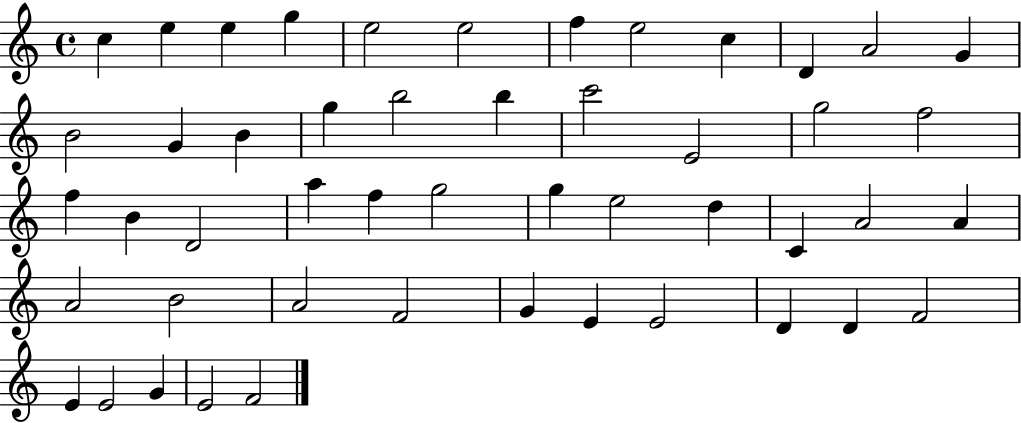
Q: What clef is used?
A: treble